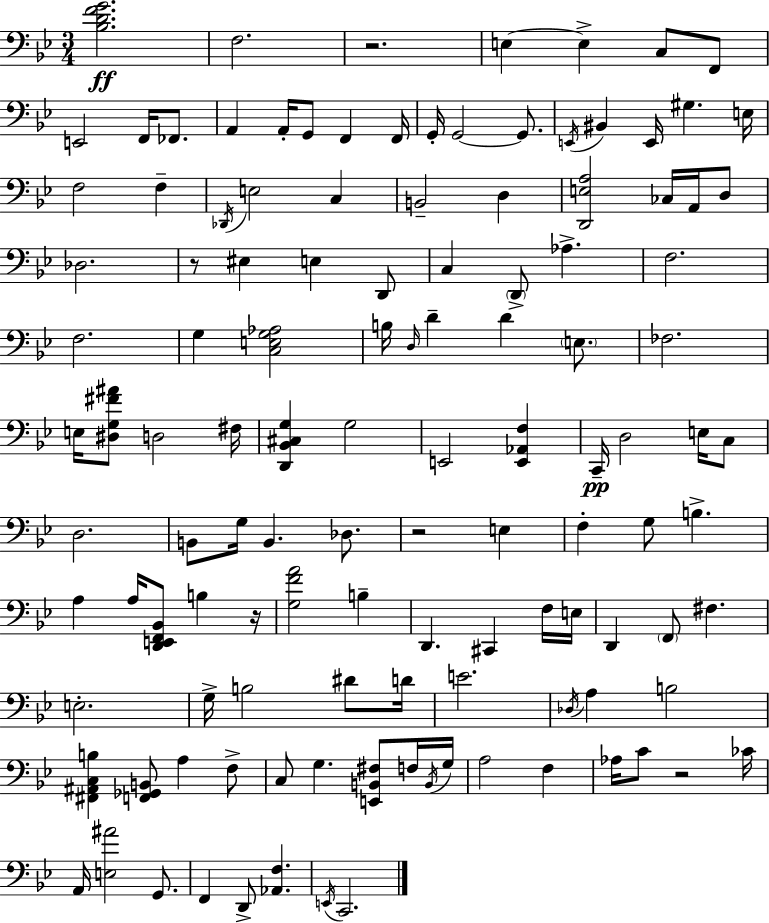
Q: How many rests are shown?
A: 5